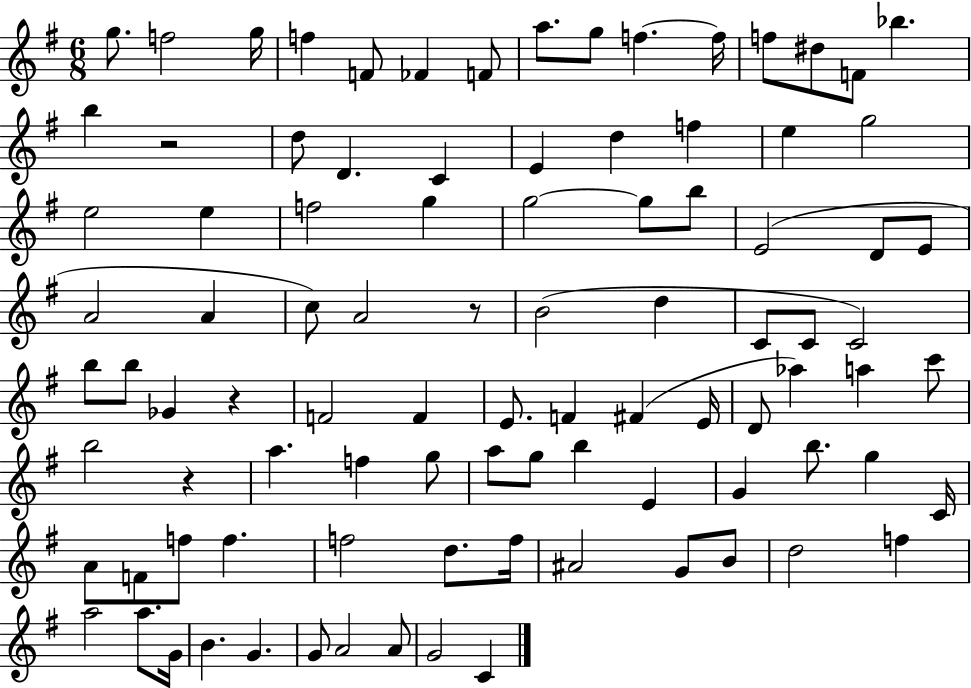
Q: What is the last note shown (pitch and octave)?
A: C4